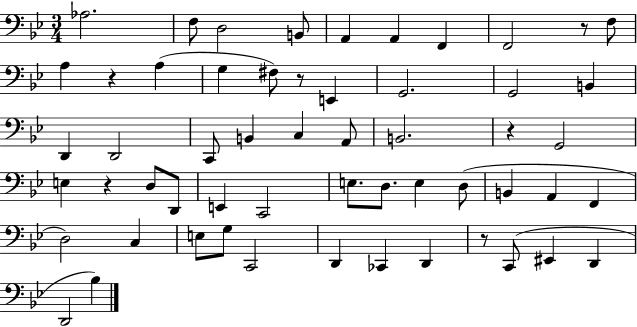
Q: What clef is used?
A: bass